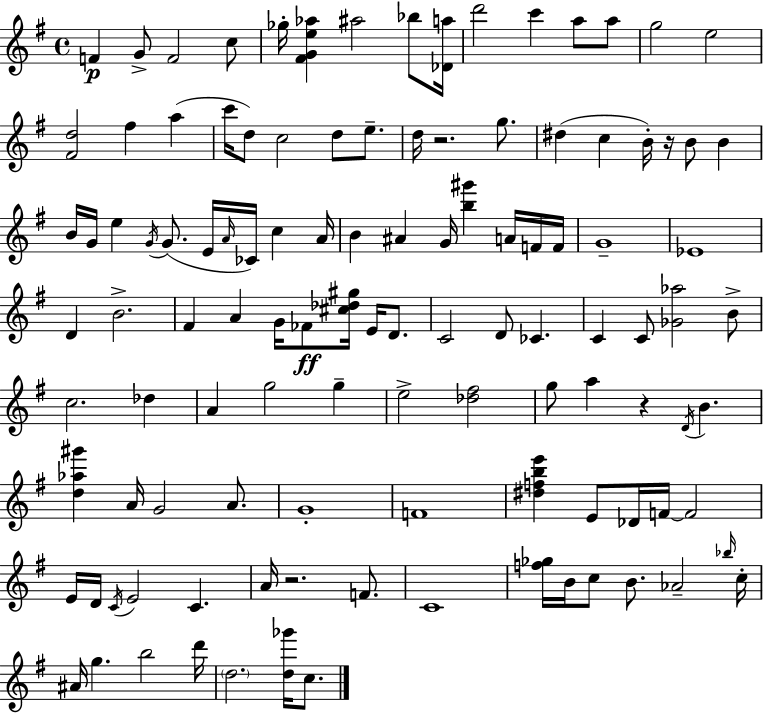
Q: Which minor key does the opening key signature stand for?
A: E minor